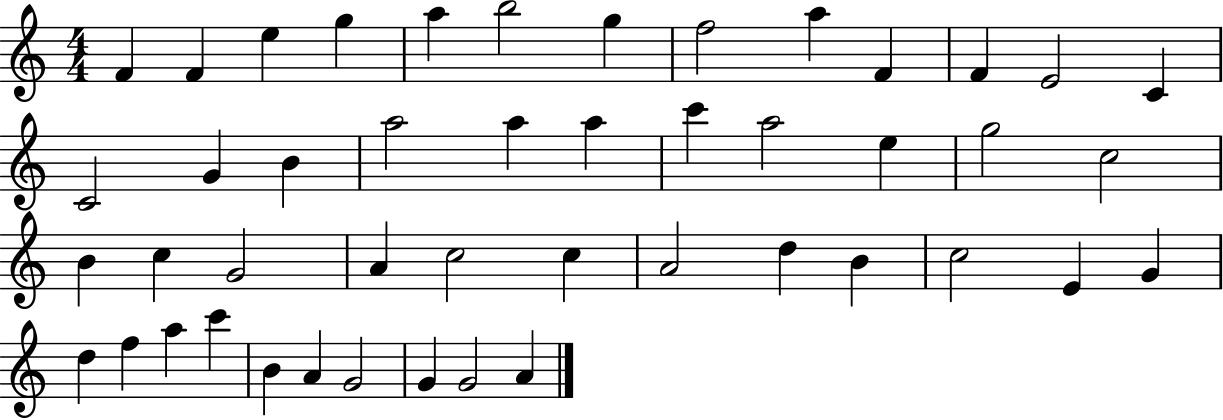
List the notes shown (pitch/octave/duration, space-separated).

F4/q F4/q E5/q G5/q A5/q B5/h G5/q F5/h A5/q F4/q F4/q E4/h C4/q C4/h G4/q B4/q A5/h A5/q A5/q C6/q A5/h E5/q G5/h C5/h B4/q C5/q G4/h A4/q C5/h C5/q A4/h D5/q B4/q C5/h E4/q G4/q D5/q F5/q A5/q C6/q B4/q A4/q G4/h G4/q G4/h A4/q